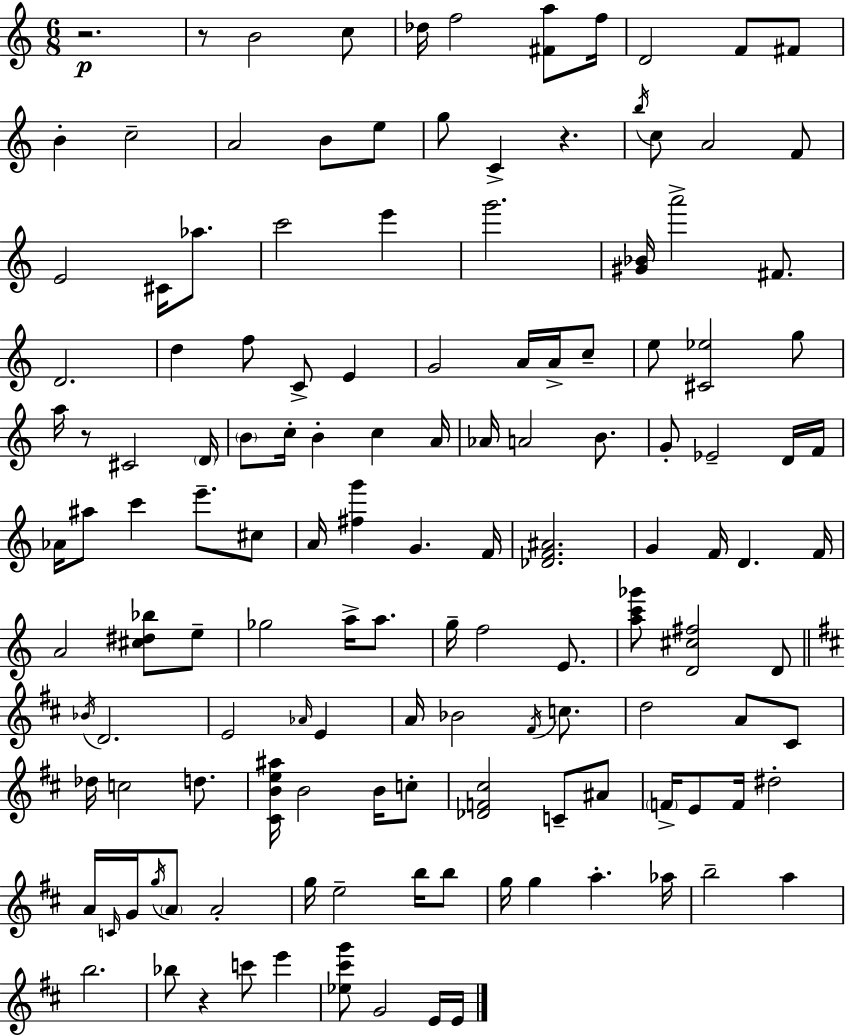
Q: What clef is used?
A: treble